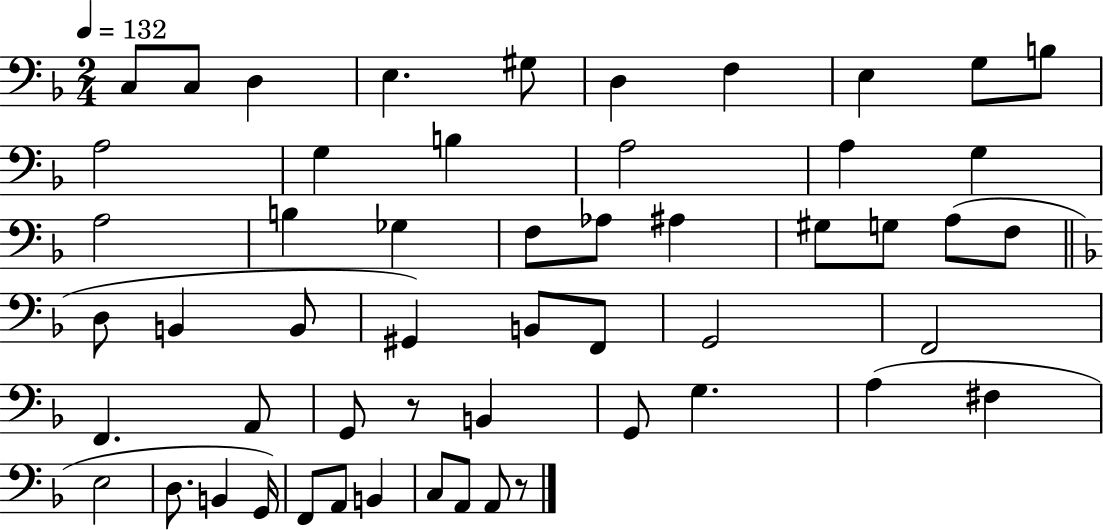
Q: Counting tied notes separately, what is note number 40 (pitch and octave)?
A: G3